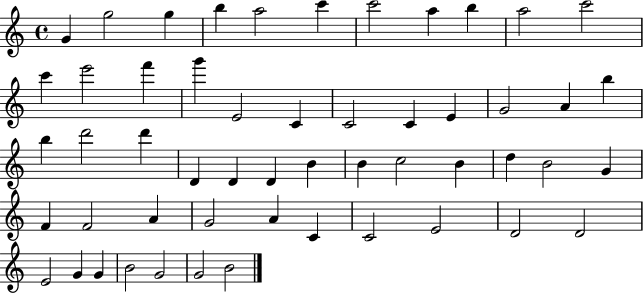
{
  \clef treble
  \time 4/4
  \defaultTimeSignature
  \key c \major
  g'4 g''2 g''4 | b''4 a''2 c'''4 | c'''2 a''4 b''4 | a''2 c'''2 | \break c'''4 e'''2 f'''4 | g'''4 e'2 c'4 | c'2 c'4 e'4 | g'2 a'4 b''4 | \break b''4 d'''2 d'''4 | d'4 d'4 d'4 b'4 | b'4 c''2 b'4 | d''4 b'2 g'4 | \break f'4 f'2 a'4 | g'2 a'4 c'4 | c'2 e'2 | d'2 d'2 | \break e'2 g'4 g'4 | b'2 g'2 | g'2 b'2 | \bar "|."
}